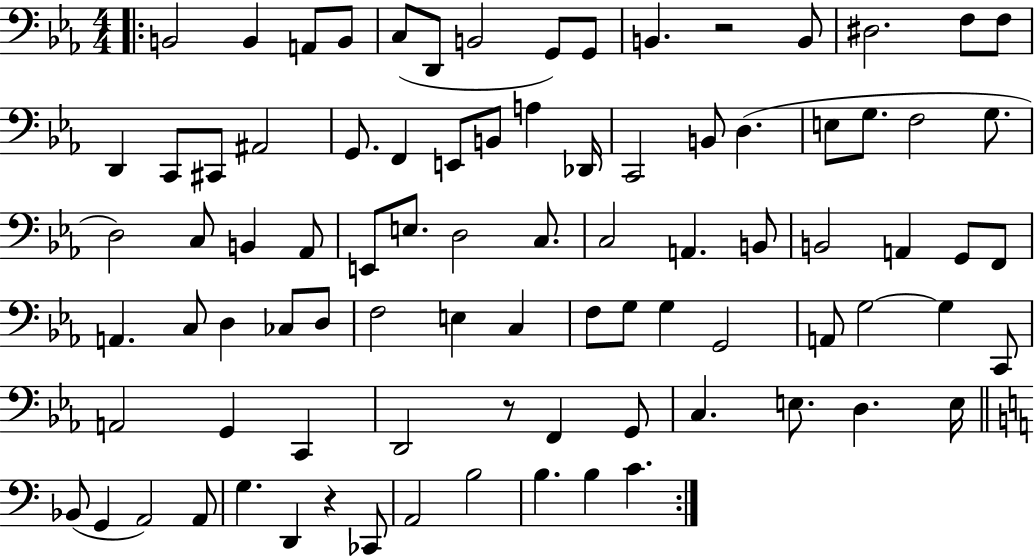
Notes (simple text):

B2/h B2/q A2/e B2/e C3/e D2/e B2/h G2/e G2/e B2/q. R/h B2/e D#3/h. F3/e F3/e D2/q C2/e C#2/e A#2/h G2/e. F2/q E2/e B2/e A3/q Db2/s C2/h B2/e D3/q. E3/e G3/e. F3/h G3/e. D3/h C3/e B2/q Ab2/e E2/e E3/e. D3/h C3/e. C3/h A2/q. B2/e B2/h A2/q G2/e F2/e A2/q. C3/e D3/q Cb3/e D3/e F3/h E3/q C3/q F3/e G3/e G3/q G2/h A2/e G3/h G3/q C2/e A2/h G2/q C2/q D2/h R/e F2/q G2/e C3/q. E3/e. D3/q. E3/s Bb2/e G2/q A2/h A2/e G3/q. D2/q R/q Cb2/e A2/h B3/h B3/q. B3/q C4/q.